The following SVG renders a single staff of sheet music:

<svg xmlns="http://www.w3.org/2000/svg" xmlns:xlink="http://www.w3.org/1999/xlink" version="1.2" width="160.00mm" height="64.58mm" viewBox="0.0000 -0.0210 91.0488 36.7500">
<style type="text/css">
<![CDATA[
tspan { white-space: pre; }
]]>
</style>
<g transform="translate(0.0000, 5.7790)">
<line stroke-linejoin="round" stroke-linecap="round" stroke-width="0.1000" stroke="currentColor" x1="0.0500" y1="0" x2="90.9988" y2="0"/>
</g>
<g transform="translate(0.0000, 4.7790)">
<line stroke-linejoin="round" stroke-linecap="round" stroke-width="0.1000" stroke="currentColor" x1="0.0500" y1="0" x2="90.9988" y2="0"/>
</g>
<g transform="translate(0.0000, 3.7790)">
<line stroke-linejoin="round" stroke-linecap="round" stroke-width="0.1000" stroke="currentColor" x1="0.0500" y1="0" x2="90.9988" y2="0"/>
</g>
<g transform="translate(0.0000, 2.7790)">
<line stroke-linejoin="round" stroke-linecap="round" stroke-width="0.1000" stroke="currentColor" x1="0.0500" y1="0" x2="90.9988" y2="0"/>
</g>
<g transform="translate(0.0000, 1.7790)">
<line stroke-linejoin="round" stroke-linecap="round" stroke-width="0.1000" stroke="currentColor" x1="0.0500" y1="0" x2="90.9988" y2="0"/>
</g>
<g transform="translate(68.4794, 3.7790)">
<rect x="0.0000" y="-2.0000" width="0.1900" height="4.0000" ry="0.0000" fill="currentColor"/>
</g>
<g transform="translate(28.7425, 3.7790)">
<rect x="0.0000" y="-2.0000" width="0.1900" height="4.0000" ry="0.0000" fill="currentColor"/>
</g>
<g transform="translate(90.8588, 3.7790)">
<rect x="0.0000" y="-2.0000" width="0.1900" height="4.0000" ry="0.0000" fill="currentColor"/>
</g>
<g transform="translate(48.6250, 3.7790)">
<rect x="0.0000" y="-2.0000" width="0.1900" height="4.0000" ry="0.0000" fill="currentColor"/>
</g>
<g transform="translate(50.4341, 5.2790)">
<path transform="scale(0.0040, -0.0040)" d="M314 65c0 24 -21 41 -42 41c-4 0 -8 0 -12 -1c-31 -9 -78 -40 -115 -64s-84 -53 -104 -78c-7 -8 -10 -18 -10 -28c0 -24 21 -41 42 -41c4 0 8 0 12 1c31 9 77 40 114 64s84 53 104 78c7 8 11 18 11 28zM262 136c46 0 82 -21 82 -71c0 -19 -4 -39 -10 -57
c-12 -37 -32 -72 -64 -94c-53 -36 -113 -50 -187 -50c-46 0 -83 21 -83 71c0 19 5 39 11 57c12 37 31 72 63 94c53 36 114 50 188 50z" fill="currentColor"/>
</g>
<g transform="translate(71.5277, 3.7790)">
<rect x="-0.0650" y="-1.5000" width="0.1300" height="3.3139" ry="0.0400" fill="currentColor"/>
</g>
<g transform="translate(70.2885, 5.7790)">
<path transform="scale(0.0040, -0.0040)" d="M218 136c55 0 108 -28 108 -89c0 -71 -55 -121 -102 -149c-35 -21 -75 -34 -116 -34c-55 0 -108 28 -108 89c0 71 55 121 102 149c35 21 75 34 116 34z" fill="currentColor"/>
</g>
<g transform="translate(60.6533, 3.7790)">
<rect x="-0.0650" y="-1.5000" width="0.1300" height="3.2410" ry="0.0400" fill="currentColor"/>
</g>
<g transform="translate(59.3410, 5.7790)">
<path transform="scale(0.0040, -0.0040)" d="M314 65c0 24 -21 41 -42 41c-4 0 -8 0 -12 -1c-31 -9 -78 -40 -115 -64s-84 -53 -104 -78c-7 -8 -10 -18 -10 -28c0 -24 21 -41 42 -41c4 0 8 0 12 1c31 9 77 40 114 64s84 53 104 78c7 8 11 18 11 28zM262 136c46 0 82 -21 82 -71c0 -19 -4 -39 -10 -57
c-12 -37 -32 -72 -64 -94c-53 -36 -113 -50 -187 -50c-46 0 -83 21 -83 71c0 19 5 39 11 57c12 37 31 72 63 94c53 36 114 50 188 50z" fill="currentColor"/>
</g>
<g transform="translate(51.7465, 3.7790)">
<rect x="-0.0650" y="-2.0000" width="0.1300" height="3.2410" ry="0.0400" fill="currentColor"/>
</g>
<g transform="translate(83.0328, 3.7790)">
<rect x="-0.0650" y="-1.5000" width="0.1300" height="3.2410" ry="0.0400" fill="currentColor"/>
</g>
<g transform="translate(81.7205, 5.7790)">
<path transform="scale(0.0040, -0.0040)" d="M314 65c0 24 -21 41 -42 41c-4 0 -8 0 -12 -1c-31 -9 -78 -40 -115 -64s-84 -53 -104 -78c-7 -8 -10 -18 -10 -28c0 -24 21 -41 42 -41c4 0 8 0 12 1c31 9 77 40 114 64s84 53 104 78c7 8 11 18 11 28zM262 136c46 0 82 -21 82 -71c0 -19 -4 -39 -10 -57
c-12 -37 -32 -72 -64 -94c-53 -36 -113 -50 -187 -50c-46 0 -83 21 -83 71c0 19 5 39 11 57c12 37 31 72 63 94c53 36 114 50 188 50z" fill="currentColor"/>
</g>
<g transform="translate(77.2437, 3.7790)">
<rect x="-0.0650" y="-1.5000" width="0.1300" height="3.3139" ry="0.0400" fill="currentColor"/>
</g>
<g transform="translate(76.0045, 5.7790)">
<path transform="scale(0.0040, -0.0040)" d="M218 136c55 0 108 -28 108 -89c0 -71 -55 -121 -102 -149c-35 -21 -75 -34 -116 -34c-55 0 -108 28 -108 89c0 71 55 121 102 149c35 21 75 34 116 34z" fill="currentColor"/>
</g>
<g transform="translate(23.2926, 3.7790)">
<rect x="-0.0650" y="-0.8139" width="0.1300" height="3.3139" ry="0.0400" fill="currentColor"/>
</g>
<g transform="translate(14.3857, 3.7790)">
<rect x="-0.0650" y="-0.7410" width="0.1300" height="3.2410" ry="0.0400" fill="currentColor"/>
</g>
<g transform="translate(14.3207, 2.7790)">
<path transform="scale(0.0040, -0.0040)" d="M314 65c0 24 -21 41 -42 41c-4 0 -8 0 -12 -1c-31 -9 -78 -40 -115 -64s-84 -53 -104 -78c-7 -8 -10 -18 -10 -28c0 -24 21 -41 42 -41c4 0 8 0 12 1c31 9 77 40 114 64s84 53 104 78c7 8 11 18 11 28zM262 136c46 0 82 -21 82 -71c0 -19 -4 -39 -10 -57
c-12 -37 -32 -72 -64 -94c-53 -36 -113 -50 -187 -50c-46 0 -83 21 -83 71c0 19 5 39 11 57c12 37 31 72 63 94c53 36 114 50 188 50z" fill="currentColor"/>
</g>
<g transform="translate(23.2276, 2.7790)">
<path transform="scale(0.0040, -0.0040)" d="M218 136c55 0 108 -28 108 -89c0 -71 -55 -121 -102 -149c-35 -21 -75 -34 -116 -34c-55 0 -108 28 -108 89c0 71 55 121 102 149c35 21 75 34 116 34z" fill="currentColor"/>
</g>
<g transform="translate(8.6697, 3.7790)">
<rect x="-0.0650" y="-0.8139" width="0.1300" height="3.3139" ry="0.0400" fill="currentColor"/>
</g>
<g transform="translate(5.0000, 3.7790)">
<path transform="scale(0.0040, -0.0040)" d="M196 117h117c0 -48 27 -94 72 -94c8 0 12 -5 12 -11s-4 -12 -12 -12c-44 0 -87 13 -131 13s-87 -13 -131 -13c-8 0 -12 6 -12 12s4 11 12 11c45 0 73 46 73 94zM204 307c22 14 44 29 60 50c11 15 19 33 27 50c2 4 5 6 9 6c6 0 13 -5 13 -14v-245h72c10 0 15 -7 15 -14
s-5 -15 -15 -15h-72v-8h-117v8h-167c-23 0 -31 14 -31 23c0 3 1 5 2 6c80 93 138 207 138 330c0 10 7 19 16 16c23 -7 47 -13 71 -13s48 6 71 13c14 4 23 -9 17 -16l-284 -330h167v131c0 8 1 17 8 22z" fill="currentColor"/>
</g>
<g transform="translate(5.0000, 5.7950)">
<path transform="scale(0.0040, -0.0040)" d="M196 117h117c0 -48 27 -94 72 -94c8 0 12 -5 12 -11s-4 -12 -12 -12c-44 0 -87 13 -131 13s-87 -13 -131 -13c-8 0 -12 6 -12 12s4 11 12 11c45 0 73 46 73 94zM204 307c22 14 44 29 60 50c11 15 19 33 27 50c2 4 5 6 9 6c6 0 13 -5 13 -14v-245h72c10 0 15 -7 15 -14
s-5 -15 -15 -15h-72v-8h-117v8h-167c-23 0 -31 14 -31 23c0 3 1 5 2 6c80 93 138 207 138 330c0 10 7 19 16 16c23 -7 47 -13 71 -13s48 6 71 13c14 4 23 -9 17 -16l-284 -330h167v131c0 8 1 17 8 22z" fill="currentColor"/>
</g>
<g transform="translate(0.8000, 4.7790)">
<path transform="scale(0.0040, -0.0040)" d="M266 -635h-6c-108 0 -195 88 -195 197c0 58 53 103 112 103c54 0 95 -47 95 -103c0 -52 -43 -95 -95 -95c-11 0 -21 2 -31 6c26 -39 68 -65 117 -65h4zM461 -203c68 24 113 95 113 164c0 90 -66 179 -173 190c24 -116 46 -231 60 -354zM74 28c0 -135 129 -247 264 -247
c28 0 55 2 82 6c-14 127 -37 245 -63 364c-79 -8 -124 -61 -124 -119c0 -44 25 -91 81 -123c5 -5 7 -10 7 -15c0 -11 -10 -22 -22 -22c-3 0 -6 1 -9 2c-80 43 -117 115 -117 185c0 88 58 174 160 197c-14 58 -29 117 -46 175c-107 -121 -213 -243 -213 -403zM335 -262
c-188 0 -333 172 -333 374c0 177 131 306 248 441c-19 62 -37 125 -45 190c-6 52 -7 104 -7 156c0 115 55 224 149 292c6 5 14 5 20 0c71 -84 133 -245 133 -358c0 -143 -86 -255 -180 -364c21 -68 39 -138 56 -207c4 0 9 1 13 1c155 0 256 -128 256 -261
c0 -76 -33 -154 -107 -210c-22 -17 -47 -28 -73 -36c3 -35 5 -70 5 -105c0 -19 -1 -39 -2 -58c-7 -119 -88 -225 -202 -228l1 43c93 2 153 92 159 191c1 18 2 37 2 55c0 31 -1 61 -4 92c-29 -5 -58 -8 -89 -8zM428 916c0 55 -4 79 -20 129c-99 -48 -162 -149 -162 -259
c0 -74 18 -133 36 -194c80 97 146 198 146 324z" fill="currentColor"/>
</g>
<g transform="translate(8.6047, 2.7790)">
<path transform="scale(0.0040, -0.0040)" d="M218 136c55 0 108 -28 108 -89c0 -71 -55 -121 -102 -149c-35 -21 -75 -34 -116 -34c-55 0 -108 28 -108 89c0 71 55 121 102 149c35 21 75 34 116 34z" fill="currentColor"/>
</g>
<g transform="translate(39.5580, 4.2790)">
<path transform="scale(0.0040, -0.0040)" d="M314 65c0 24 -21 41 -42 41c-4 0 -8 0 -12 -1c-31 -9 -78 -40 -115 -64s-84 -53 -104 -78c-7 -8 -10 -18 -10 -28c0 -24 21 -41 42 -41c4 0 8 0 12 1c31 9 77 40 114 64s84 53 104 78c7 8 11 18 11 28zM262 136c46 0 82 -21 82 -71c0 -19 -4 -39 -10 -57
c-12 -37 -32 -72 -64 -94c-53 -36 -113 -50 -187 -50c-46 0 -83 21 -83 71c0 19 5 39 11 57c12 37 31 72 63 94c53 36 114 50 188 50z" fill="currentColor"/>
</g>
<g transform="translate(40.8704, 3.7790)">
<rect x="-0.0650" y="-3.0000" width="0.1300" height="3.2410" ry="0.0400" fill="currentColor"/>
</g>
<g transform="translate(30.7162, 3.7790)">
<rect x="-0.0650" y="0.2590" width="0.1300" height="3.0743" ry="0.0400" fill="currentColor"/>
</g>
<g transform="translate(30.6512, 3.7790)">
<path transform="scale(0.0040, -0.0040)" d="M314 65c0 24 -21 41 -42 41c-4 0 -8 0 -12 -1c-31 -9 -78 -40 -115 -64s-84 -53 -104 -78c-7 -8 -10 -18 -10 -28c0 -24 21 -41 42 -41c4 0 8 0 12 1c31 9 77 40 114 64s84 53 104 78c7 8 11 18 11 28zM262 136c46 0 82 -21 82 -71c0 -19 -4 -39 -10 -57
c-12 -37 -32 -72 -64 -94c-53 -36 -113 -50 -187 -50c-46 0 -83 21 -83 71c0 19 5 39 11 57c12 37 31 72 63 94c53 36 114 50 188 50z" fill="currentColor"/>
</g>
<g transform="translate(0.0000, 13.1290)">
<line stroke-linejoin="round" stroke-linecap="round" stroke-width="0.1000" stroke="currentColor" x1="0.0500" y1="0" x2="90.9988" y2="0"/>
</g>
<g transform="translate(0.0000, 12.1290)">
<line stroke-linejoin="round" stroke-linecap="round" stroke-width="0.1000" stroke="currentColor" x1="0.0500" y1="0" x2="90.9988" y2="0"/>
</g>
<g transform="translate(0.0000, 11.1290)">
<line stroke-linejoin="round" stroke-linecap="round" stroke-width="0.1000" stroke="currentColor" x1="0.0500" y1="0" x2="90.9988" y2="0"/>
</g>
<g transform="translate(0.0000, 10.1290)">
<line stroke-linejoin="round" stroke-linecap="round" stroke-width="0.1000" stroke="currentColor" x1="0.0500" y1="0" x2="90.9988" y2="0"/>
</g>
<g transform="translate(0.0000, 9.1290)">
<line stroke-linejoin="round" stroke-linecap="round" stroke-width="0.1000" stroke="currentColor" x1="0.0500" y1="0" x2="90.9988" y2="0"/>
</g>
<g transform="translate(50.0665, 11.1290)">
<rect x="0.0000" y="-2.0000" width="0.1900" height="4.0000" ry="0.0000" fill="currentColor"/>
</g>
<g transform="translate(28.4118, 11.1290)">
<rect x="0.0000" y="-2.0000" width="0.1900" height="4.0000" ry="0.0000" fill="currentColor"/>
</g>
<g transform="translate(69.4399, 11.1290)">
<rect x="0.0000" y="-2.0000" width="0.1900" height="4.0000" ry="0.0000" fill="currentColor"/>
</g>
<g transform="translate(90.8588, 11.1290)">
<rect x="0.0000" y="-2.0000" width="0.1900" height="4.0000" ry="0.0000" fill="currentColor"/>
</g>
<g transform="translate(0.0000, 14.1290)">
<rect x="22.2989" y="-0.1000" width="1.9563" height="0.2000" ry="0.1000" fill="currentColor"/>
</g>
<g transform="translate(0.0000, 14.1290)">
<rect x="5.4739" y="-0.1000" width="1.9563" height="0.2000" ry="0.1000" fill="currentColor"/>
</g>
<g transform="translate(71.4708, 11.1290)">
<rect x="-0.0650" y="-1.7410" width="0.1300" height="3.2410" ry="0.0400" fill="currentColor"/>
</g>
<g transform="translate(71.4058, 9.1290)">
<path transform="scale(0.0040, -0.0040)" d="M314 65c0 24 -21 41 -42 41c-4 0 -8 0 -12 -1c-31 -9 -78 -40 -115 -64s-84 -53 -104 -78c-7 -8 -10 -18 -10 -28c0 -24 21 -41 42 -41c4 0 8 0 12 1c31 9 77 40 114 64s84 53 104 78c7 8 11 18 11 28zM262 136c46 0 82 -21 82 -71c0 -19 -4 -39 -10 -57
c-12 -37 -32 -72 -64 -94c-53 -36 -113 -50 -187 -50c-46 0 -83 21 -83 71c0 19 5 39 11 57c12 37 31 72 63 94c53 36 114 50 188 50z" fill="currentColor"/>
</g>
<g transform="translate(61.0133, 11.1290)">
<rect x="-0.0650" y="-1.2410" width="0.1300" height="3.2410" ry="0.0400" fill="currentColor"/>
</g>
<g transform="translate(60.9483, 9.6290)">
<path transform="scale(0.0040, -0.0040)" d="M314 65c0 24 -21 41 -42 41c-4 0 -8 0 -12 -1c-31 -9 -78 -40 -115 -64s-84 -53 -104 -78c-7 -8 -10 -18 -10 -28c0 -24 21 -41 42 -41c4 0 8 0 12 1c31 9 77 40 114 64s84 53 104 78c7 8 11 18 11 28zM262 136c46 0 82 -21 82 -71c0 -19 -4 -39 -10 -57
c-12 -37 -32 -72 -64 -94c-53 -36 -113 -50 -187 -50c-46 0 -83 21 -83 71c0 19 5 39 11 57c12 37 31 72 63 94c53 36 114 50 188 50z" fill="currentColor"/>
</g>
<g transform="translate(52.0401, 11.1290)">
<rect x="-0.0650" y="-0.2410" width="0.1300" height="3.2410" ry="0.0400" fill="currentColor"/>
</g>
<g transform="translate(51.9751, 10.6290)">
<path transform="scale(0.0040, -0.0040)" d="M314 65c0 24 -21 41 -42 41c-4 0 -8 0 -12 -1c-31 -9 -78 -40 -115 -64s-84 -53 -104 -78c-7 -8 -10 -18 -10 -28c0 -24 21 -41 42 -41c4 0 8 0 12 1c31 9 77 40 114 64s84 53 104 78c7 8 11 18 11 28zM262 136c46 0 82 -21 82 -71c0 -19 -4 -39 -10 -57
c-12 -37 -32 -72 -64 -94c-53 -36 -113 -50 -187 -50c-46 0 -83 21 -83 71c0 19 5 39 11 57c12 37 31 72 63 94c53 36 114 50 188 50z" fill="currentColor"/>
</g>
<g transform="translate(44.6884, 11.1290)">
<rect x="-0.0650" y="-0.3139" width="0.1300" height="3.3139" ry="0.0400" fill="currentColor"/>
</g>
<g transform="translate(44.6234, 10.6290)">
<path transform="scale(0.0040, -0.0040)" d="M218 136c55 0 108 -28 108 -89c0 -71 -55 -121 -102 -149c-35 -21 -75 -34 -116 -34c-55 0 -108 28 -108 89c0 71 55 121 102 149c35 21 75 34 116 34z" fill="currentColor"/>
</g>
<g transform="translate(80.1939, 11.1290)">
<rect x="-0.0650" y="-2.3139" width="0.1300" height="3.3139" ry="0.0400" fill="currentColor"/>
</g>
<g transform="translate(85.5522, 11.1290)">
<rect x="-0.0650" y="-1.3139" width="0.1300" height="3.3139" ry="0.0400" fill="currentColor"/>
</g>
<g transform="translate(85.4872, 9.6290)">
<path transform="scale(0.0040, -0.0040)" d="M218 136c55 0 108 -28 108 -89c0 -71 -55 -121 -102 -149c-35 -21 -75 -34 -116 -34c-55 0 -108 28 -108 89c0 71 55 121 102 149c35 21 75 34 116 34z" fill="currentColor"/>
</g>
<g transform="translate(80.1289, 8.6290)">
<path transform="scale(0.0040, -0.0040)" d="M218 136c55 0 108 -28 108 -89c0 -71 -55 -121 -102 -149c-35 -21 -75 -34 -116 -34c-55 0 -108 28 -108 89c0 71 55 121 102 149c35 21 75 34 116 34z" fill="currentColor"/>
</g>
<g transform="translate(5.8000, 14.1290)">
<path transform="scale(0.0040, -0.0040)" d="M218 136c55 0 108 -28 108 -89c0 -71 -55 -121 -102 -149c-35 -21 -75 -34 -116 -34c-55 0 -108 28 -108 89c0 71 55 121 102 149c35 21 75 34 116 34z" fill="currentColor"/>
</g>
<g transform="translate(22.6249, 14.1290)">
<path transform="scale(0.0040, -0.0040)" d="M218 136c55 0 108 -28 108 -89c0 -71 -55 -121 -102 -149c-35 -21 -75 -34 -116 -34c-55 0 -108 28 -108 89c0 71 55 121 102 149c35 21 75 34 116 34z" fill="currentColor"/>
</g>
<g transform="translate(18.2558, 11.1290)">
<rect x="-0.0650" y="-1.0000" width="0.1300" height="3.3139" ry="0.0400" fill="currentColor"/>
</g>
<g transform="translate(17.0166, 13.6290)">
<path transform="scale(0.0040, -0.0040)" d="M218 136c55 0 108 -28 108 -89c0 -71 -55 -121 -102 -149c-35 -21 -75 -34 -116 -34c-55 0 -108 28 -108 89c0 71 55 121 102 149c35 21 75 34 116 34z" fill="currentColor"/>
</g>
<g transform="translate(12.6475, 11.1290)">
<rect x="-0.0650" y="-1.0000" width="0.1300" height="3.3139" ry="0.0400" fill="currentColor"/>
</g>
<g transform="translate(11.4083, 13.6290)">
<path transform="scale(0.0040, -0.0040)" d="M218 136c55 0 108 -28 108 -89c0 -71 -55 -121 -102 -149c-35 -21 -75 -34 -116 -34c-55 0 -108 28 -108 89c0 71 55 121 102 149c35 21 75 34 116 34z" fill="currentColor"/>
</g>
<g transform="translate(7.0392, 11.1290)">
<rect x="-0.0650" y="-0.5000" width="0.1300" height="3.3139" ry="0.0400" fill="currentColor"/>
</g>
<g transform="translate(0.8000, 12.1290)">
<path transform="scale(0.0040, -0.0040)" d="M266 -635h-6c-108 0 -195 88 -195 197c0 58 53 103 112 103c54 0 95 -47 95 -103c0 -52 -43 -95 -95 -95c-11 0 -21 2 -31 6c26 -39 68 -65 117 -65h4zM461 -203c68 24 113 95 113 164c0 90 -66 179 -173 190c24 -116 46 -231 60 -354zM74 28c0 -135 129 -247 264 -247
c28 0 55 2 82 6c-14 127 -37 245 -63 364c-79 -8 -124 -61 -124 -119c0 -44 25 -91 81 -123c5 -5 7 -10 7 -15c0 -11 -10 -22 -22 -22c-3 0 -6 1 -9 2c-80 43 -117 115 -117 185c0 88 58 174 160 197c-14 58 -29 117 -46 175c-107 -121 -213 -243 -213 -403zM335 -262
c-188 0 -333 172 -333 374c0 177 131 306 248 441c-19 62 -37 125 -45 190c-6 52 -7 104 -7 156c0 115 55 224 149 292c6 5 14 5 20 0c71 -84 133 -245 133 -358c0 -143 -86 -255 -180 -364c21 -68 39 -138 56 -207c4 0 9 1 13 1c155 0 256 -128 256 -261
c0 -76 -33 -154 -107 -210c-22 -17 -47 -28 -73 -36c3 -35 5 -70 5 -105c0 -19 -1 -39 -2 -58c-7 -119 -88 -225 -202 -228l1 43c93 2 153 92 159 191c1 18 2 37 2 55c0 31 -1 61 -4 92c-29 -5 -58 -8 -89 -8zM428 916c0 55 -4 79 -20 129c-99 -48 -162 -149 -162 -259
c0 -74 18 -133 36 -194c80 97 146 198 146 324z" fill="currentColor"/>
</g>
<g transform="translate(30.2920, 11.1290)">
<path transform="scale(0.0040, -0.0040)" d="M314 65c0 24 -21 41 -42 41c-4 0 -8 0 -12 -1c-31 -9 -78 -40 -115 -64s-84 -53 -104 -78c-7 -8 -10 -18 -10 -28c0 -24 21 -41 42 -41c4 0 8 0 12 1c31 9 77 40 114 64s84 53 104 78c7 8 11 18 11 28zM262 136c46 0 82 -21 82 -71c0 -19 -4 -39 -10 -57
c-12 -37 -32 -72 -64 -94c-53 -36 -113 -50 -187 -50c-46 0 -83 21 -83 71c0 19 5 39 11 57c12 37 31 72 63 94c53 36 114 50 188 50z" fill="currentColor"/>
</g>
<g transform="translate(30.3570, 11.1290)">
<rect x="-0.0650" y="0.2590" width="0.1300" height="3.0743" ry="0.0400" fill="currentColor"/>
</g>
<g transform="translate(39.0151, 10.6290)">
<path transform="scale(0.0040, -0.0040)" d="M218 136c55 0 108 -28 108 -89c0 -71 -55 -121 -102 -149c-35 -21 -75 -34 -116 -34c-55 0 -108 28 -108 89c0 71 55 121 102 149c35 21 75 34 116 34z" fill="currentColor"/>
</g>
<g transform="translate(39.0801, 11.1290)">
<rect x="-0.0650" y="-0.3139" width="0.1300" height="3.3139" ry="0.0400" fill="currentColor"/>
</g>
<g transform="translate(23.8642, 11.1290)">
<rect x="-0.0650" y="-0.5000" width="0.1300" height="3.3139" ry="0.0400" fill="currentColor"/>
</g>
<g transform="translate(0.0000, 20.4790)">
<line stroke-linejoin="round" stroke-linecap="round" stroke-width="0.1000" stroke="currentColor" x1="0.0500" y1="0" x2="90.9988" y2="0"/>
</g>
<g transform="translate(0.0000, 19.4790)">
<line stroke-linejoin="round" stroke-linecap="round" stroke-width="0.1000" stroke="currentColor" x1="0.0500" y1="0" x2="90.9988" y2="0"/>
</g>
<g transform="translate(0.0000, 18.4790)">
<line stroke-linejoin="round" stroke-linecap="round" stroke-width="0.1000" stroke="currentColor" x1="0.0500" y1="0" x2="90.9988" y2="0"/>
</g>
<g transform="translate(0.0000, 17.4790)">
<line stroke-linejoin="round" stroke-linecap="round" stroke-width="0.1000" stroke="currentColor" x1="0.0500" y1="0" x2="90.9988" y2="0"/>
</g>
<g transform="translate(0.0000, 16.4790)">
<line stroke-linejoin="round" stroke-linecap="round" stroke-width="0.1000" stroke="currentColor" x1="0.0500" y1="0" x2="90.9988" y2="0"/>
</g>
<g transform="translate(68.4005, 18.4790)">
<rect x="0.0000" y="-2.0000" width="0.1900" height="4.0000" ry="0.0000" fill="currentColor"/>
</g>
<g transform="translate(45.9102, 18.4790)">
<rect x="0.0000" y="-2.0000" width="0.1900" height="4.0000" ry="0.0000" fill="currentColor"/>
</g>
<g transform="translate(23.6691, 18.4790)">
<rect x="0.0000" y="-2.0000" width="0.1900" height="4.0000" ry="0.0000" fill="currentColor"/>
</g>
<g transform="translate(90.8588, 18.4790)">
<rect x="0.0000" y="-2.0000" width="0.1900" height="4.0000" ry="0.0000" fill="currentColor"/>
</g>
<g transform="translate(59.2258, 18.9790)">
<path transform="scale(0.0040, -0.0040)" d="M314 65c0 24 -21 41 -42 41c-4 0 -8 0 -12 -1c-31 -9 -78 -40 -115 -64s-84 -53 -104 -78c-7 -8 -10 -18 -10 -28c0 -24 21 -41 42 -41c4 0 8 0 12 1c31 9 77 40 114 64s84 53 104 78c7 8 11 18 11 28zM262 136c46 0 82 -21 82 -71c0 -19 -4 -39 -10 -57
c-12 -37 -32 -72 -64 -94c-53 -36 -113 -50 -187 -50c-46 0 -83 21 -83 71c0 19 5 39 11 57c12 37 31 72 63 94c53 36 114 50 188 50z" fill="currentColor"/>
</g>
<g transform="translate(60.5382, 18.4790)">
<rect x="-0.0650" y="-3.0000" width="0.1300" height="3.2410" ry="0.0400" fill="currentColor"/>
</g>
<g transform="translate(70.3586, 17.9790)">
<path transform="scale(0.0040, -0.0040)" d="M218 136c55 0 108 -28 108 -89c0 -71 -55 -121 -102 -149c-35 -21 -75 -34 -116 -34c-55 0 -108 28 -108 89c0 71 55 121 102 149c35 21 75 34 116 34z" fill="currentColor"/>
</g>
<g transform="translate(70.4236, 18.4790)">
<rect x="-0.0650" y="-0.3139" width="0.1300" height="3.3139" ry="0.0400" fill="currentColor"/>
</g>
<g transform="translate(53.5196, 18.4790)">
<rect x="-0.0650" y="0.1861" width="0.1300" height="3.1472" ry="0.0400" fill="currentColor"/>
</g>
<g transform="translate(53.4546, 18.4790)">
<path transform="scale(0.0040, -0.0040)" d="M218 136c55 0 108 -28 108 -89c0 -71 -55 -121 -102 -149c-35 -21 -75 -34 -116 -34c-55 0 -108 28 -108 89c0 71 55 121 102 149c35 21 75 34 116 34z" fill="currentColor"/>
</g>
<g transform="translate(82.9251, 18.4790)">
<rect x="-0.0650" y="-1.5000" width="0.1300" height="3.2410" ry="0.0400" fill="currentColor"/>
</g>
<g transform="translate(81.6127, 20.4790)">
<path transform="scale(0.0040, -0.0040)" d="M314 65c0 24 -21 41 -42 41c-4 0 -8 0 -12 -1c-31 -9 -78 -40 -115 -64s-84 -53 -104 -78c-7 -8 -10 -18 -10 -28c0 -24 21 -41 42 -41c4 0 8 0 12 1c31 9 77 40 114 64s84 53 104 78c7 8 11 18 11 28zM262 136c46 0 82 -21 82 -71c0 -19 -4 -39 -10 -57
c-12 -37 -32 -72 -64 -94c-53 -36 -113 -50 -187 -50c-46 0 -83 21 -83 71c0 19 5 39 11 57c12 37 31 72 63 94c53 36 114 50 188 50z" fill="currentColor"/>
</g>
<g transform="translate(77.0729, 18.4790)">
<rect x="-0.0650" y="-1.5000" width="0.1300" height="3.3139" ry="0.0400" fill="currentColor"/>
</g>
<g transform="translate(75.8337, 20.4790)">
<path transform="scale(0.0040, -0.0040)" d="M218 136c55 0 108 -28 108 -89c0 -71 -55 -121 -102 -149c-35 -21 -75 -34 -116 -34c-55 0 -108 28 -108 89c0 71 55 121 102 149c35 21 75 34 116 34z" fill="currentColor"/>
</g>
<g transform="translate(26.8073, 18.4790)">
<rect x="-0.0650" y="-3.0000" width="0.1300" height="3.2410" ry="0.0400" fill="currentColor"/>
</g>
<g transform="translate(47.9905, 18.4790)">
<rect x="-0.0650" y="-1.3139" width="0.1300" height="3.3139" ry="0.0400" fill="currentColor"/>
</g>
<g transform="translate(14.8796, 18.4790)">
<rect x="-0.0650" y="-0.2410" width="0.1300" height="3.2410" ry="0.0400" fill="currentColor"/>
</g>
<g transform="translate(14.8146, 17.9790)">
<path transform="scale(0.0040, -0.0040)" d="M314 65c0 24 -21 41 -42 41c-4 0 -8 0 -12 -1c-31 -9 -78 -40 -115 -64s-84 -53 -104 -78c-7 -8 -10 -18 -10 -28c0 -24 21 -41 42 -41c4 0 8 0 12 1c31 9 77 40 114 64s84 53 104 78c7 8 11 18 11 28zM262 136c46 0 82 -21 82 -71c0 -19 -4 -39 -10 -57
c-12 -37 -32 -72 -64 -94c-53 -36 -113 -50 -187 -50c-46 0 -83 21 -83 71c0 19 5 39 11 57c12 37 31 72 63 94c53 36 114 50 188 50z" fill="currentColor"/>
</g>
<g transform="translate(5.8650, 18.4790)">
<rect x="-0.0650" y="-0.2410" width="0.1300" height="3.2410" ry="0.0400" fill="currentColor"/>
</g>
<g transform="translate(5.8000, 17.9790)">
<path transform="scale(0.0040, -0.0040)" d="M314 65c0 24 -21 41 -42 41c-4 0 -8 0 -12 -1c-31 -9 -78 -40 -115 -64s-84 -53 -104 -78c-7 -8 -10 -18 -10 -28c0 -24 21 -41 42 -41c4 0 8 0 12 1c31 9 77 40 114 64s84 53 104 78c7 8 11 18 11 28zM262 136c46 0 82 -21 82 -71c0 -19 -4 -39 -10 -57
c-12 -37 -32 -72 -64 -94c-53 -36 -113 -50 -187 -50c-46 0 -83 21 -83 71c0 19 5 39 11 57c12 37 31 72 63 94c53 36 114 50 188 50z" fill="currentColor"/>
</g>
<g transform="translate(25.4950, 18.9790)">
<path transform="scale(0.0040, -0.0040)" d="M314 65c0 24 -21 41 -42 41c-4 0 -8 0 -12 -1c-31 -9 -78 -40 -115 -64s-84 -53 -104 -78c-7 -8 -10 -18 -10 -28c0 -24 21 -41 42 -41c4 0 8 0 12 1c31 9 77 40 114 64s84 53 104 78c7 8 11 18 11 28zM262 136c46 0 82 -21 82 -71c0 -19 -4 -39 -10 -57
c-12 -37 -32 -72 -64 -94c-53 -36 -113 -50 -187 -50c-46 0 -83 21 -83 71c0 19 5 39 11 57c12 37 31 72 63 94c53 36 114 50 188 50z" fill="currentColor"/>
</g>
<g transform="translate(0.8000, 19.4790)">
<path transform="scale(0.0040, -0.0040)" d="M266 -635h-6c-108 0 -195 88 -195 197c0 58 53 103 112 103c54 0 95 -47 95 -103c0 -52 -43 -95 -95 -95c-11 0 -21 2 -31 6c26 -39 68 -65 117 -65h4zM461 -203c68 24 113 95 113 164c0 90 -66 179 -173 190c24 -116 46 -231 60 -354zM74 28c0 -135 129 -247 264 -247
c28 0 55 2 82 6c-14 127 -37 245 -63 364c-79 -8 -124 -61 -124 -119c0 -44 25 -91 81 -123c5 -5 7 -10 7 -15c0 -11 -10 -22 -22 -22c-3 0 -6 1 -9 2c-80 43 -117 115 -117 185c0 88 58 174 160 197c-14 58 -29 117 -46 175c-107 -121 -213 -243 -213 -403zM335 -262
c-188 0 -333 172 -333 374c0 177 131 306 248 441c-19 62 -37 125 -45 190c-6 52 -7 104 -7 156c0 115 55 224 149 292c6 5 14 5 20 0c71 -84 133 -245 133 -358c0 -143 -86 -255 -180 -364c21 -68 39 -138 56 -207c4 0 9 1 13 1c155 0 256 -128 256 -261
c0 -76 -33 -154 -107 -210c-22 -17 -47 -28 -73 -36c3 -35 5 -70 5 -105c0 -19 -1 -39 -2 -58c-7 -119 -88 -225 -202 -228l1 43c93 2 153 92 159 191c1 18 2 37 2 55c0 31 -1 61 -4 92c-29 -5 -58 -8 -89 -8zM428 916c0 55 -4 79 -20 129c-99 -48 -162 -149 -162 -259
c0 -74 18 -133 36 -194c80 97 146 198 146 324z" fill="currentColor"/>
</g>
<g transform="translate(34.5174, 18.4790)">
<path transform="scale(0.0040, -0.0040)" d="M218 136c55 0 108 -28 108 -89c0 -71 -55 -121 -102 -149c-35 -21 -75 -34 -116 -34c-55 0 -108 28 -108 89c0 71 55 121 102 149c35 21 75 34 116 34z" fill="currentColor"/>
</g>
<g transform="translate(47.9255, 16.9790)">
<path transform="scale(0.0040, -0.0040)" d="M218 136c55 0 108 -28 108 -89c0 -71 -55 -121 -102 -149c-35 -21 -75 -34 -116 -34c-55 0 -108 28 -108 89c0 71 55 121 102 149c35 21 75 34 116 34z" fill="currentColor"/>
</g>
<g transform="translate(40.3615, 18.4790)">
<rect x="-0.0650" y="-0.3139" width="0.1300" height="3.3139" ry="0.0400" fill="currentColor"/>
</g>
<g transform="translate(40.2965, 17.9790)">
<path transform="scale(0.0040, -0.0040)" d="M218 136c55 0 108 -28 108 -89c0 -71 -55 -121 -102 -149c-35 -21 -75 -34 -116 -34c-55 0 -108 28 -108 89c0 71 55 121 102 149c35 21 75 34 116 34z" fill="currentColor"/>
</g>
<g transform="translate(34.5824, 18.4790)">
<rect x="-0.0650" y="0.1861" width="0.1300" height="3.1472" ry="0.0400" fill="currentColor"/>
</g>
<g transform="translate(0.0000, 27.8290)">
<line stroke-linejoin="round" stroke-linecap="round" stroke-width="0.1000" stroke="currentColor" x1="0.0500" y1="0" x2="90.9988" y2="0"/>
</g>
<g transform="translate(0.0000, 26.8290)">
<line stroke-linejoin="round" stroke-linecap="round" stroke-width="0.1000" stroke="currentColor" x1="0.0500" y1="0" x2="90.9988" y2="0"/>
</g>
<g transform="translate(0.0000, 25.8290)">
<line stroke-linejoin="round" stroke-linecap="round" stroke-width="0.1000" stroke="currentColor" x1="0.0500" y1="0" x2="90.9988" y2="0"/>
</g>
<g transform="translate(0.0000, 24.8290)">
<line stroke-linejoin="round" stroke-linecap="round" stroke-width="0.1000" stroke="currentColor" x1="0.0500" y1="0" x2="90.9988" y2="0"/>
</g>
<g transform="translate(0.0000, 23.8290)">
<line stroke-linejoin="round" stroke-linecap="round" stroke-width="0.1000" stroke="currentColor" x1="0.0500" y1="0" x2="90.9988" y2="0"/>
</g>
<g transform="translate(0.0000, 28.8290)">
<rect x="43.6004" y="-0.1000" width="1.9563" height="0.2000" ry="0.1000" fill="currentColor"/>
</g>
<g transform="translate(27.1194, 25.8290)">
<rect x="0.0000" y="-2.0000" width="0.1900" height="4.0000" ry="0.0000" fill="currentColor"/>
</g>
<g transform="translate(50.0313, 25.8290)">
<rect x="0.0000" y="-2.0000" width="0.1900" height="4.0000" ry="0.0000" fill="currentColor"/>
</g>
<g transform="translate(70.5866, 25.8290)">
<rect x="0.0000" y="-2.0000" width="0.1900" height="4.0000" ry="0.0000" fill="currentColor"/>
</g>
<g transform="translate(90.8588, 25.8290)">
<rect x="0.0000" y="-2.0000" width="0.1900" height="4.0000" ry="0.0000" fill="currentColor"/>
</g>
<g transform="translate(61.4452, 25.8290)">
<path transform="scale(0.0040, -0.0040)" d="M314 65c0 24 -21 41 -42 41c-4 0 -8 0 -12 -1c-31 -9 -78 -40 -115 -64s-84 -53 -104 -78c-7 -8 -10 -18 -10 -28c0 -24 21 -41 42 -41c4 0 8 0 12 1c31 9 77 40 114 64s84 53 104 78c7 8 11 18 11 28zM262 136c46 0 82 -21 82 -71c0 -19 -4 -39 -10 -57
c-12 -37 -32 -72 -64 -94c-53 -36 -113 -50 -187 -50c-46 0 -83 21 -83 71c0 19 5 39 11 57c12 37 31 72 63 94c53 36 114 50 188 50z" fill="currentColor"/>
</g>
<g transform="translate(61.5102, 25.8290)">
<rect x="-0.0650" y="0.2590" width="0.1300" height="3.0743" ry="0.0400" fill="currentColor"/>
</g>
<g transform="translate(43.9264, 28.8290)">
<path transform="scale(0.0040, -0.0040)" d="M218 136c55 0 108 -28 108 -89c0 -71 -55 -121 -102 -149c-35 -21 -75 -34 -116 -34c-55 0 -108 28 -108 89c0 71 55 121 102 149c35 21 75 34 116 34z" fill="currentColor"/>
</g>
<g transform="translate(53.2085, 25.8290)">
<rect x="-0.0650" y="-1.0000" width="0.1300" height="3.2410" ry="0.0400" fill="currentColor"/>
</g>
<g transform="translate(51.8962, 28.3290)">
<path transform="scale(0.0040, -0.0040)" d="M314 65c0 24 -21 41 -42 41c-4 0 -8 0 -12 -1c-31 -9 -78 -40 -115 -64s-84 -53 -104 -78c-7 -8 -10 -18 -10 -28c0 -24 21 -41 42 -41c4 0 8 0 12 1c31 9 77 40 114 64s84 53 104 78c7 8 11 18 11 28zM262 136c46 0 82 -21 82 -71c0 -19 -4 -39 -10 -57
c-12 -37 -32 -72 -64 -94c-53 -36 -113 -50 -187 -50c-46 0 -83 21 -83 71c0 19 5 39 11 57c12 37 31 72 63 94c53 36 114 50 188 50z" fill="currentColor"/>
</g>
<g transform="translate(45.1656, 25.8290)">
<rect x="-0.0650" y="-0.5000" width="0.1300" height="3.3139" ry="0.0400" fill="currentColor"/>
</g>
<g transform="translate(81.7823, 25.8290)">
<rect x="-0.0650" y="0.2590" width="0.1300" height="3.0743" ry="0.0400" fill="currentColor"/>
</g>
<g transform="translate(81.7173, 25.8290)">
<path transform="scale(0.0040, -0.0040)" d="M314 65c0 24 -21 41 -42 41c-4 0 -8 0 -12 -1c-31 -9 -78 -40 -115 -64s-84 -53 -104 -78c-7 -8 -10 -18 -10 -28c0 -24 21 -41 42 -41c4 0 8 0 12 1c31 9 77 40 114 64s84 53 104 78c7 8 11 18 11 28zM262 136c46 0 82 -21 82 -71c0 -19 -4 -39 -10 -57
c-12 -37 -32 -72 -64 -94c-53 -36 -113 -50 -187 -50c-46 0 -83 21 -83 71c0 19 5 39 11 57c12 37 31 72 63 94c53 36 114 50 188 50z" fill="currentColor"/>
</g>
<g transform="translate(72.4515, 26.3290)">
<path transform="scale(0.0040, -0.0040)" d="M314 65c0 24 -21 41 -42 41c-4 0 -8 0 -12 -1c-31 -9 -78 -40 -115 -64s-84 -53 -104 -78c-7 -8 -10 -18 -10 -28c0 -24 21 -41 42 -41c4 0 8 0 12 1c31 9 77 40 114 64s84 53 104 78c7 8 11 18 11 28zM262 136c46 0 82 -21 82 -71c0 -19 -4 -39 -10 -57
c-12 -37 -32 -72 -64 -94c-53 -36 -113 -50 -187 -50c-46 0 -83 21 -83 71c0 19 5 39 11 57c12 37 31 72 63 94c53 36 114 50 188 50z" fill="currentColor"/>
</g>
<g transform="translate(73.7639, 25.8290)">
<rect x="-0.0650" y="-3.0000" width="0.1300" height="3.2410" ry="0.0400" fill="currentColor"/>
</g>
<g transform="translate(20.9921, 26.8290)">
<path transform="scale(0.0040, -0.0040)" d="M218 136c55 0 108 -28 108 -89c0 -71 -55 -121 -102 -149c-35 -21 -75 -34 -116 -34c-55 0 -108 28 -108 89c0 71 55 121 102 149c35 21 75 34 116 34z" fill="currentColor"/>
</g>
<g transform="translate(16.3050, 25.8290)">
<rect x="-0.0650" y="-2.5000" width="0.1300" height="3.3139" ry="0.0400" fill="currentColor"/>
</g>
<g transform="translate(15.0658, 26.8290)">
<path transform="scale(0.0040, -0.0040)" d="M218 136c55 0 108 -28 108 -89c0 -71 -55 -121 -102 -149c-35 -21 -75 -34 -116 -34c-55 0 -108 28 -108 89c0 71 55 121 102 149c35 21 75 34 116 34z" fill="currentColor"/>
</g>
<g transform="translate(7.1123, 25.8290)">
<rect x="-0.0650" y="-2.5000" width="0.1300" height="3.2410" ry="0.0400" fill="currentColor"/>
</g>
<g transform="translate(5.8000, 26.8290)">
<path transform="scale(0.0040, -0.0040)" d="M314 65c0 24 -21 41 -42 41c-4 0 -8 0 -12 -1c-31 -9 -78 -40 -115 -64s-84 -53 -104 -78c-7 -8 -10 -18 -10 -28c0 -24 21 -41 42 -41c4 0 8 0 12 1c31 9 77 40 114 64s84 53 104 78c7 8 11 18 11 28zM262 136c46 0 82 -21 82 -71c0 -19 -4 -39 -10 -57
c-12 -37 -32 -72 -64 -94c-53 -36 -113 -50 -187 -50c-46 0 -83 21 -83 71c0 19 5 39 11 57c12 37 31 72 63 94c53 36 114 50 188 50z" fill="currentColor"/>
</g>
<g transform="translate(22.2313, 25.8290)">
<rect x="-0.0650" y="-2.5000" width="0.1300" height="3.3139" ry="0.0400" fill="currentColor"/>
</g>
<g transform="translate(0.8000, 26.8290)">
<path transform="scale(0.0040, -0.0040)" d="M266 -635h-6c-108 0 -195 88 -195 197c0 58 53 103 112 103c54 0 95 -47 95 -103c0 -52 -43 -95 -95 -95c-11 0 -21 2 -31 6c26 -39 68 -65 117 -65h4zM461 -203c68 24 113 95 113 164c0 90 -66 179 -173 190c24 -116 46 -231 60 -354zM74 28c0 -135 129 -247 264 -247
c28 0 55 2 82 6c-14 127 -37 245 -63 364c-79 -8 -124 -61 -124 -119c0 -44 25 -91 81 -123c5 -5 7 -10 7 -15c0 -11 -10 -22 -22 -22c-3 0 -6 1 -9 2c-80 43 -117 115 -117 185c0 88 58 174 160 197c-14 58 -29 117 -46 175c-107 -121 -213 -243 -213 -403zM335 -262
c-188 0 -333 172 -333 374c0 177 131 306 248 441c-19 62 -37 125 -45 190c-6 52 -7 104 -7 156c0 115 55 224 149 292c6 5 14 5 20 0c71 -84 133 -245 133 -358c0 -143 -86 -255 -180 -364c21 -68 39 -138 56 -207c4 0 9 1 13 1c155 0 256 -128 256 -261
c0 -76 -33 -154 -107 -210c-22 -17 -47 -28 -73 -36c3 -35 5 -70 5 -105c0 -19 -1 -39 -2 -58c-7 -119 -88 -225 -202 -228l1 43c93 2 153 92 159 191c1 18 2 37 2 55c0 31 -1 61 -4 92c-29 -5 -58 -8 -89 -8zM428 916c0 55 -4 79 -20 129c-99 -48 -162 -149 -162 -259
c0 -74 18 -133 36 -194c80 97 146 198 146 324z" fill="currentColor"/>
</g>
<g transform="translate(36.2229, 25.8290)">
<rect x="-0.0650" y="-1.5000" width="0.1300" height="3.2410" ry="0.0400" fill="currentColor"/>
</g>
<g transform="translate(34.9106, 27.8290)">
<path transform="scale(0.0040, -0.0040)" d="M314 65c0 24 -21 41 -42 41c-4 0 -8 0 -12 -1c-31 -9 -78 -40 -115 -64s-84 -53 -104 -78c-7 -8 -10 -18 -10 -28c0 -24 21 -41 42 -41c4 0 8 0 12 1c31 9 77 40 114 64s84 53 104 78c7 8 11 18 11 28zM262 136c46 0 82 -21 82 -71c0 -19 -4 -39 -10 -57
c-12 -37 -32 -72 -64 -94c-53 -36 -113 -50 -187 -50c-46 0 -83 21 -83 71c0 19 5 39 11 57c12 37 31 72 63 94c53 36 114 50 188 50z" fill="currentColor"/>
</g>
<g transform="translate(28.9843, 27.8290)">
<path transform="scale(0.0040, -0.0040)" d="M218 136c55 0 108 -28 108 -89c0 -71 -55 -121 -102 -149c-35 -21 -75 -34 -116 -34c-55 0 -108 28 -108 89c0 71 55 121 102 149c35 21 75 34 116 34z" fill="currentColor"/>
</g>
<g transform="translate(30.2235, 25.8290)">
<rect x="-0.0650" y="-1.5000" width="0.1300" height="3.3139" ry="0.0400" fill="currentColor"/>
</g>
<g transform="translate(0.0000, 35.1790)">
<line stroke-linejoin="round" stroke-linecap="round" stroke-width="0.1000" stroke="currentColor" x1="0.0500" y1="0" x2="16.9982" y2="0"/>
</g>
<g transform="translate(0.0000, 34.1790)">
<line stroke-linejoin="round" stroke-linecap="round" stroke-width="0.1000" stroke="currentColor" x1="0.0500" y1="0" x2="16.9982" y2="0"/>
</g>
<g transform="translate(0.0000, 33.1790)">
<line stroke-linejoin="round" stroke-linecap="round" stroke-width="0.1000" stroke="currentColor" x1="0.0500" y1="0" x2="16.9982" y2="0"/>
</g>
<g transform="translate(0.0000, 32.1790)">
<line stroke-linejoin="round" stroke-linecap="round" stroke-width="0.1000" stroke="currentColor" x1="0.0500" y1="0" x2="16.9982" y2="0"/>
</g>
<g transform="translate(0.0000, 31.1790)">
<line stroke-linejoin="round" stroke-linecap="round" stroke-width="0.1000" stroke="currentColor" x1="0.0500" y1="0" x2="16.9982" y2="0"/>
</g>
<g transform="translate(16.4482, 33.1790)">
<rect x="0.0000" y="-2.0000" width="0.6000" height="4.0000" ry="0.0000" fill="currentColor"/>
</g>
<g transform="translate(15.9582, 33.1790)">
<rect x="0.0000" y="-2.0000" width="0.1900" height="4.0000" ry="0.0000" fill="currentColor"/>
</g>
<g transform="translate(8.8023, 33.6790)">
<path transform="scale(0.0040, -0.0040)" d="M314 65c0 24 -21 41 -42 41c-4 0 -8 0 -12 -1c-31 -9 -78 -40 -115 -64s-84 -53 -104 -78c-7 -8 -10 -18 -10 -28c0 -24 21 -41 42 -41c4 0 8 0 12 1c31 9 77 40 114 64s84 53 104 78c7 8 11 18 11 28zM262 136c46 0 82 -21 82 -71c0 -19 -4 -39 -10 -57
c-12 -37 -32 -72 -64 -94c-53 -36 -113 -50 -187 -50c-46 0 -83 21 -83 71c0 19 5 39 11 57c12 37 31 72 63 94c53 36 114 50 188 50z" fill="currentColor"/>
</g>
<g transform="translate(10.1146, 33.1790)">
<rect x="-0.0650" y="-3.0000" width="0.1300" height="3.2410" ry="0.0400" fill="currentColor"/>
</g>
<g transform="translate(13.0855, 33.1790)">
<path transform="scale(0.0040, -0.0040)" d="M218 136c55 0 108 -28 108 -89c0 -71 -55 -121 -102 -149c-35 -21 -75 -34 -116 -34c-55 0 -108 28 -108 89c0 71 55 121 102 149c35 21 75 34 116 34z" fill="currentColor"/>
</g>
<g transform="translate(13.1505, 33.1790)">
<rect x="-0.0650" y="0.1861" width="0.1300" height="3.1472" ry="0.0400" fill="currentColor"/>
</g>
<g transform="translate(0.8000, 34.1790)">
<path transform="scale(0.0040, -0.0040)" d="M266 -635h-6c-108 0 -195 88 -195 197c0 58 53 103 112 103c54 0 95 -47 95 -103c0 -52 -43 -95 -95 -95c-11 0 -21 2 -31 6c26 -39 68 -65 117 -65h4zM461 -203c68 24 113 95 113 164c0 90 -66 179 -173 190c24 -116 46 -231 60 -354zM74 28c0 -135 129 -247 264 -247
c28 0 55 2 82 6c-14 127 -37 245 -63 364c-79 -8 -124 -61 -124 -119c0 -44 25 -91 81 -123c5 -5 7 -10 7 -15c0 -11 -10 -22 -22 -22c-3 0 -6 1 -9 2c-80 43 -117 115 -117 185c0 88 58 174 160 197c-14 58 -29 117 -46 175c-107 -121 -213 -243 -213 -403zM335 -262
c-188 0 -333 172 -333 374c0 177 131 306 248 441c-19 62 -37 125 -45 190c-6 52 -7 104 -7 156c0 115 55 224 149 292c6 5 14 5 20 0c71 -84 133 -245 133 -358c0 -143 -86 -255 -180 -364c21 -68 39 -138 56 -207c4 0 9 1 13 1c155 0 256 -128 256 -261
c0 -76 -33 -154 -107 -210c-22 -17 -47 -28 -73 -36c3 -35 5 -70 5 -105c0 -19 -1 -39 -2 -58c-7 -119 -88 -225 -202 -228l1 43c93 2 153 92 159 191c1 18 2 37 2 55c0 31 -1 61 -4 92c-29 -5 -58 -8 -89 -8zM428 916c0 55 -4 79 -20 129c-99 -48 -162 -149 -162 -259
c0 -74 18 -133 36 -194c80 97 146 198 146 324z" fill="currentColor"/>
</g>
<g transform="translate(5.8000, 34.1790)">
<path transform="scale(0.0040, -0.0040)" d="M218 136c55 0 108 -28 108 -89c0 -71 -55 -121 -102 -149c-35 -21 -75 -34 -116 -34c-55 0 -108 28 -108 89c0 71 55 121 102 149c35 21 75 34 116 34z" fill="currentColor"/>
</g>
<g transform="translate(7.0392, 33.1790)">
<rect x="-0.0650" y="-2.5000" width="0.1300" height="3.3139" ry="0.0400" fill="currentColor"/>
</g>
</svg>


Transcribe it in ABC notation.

X:1
T:
M:4/4
L:1/8
K:C
d2 d4 d2 | B4 A4 | F4 E4 | E2 E2 E4 |
C2 D2 D2 C2 | B4 c2 c2 | c4 e4 | f4 g2 e2 |
c4 c4 | A4 B2 c2 | e2 B2 A4 | c2 E2 E4 |
G4 G2 G2 | E2 E4 C2 | D4 B4 | A4 B4 |
G2 A4 B2 |]